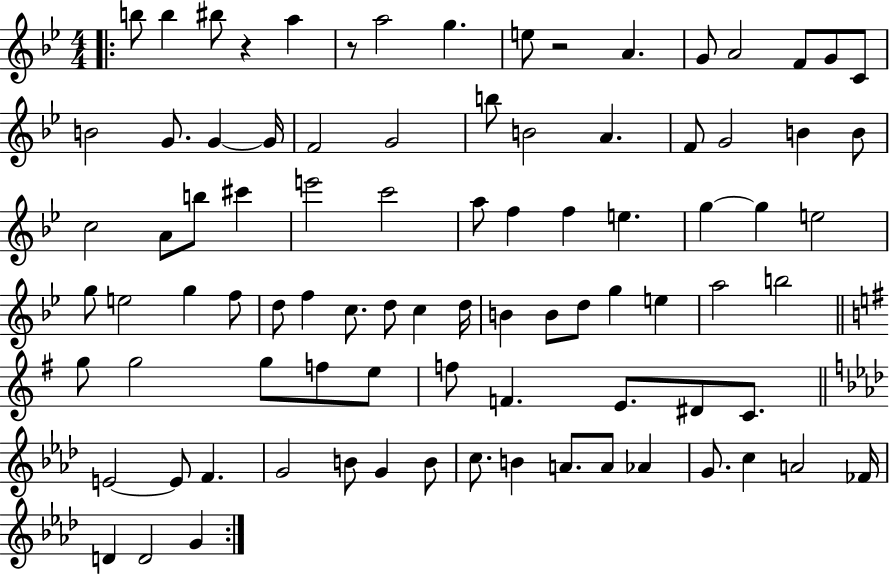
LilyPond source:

{
  \clef treble
  \numericTimeSignature
  \time 4/4
  \key bes \major
  \repeat volta 2 { \bar ".|:" b''8 b''4 bis''8 r4 a''4 | r8 a''2 g''4. | e''8 r2 a'4. | g'8 a'2 f'8 g'8 c'8 | \break b'2 g'8. g'4~ g'16 | f'2 g'2 | b''8 b'2 a'4. | f'8 g'2 b'4 b'8 | \break c''2 a'8 b''8 cis'''4 | e'''2 c'''2 | a''8 f''4 f''4 e''4. | g''4~ g''4 e''2 | \break g''8 e''2 g''4 f''8 | d''8 f''4 c''8. d''8 c''4 d''16 | b'4 b'8 d''8 g''4 e''4 | a''2 b''2 | \break \bar "||" \break \key e \minor g''8 g''2 g''8 f''8 e''8 | f''8 f'4. e'8. dis'8 c'8. | \bar "||" \break \key aes \major e'2~ e'8 f'4. | g'2 b'8 g'4 b'8 | c''8. b'4 a'8. a'8 aes'4 | g'8. c''4 a'2 fes'16 | \break d'4 d'2 g'4 | }
}